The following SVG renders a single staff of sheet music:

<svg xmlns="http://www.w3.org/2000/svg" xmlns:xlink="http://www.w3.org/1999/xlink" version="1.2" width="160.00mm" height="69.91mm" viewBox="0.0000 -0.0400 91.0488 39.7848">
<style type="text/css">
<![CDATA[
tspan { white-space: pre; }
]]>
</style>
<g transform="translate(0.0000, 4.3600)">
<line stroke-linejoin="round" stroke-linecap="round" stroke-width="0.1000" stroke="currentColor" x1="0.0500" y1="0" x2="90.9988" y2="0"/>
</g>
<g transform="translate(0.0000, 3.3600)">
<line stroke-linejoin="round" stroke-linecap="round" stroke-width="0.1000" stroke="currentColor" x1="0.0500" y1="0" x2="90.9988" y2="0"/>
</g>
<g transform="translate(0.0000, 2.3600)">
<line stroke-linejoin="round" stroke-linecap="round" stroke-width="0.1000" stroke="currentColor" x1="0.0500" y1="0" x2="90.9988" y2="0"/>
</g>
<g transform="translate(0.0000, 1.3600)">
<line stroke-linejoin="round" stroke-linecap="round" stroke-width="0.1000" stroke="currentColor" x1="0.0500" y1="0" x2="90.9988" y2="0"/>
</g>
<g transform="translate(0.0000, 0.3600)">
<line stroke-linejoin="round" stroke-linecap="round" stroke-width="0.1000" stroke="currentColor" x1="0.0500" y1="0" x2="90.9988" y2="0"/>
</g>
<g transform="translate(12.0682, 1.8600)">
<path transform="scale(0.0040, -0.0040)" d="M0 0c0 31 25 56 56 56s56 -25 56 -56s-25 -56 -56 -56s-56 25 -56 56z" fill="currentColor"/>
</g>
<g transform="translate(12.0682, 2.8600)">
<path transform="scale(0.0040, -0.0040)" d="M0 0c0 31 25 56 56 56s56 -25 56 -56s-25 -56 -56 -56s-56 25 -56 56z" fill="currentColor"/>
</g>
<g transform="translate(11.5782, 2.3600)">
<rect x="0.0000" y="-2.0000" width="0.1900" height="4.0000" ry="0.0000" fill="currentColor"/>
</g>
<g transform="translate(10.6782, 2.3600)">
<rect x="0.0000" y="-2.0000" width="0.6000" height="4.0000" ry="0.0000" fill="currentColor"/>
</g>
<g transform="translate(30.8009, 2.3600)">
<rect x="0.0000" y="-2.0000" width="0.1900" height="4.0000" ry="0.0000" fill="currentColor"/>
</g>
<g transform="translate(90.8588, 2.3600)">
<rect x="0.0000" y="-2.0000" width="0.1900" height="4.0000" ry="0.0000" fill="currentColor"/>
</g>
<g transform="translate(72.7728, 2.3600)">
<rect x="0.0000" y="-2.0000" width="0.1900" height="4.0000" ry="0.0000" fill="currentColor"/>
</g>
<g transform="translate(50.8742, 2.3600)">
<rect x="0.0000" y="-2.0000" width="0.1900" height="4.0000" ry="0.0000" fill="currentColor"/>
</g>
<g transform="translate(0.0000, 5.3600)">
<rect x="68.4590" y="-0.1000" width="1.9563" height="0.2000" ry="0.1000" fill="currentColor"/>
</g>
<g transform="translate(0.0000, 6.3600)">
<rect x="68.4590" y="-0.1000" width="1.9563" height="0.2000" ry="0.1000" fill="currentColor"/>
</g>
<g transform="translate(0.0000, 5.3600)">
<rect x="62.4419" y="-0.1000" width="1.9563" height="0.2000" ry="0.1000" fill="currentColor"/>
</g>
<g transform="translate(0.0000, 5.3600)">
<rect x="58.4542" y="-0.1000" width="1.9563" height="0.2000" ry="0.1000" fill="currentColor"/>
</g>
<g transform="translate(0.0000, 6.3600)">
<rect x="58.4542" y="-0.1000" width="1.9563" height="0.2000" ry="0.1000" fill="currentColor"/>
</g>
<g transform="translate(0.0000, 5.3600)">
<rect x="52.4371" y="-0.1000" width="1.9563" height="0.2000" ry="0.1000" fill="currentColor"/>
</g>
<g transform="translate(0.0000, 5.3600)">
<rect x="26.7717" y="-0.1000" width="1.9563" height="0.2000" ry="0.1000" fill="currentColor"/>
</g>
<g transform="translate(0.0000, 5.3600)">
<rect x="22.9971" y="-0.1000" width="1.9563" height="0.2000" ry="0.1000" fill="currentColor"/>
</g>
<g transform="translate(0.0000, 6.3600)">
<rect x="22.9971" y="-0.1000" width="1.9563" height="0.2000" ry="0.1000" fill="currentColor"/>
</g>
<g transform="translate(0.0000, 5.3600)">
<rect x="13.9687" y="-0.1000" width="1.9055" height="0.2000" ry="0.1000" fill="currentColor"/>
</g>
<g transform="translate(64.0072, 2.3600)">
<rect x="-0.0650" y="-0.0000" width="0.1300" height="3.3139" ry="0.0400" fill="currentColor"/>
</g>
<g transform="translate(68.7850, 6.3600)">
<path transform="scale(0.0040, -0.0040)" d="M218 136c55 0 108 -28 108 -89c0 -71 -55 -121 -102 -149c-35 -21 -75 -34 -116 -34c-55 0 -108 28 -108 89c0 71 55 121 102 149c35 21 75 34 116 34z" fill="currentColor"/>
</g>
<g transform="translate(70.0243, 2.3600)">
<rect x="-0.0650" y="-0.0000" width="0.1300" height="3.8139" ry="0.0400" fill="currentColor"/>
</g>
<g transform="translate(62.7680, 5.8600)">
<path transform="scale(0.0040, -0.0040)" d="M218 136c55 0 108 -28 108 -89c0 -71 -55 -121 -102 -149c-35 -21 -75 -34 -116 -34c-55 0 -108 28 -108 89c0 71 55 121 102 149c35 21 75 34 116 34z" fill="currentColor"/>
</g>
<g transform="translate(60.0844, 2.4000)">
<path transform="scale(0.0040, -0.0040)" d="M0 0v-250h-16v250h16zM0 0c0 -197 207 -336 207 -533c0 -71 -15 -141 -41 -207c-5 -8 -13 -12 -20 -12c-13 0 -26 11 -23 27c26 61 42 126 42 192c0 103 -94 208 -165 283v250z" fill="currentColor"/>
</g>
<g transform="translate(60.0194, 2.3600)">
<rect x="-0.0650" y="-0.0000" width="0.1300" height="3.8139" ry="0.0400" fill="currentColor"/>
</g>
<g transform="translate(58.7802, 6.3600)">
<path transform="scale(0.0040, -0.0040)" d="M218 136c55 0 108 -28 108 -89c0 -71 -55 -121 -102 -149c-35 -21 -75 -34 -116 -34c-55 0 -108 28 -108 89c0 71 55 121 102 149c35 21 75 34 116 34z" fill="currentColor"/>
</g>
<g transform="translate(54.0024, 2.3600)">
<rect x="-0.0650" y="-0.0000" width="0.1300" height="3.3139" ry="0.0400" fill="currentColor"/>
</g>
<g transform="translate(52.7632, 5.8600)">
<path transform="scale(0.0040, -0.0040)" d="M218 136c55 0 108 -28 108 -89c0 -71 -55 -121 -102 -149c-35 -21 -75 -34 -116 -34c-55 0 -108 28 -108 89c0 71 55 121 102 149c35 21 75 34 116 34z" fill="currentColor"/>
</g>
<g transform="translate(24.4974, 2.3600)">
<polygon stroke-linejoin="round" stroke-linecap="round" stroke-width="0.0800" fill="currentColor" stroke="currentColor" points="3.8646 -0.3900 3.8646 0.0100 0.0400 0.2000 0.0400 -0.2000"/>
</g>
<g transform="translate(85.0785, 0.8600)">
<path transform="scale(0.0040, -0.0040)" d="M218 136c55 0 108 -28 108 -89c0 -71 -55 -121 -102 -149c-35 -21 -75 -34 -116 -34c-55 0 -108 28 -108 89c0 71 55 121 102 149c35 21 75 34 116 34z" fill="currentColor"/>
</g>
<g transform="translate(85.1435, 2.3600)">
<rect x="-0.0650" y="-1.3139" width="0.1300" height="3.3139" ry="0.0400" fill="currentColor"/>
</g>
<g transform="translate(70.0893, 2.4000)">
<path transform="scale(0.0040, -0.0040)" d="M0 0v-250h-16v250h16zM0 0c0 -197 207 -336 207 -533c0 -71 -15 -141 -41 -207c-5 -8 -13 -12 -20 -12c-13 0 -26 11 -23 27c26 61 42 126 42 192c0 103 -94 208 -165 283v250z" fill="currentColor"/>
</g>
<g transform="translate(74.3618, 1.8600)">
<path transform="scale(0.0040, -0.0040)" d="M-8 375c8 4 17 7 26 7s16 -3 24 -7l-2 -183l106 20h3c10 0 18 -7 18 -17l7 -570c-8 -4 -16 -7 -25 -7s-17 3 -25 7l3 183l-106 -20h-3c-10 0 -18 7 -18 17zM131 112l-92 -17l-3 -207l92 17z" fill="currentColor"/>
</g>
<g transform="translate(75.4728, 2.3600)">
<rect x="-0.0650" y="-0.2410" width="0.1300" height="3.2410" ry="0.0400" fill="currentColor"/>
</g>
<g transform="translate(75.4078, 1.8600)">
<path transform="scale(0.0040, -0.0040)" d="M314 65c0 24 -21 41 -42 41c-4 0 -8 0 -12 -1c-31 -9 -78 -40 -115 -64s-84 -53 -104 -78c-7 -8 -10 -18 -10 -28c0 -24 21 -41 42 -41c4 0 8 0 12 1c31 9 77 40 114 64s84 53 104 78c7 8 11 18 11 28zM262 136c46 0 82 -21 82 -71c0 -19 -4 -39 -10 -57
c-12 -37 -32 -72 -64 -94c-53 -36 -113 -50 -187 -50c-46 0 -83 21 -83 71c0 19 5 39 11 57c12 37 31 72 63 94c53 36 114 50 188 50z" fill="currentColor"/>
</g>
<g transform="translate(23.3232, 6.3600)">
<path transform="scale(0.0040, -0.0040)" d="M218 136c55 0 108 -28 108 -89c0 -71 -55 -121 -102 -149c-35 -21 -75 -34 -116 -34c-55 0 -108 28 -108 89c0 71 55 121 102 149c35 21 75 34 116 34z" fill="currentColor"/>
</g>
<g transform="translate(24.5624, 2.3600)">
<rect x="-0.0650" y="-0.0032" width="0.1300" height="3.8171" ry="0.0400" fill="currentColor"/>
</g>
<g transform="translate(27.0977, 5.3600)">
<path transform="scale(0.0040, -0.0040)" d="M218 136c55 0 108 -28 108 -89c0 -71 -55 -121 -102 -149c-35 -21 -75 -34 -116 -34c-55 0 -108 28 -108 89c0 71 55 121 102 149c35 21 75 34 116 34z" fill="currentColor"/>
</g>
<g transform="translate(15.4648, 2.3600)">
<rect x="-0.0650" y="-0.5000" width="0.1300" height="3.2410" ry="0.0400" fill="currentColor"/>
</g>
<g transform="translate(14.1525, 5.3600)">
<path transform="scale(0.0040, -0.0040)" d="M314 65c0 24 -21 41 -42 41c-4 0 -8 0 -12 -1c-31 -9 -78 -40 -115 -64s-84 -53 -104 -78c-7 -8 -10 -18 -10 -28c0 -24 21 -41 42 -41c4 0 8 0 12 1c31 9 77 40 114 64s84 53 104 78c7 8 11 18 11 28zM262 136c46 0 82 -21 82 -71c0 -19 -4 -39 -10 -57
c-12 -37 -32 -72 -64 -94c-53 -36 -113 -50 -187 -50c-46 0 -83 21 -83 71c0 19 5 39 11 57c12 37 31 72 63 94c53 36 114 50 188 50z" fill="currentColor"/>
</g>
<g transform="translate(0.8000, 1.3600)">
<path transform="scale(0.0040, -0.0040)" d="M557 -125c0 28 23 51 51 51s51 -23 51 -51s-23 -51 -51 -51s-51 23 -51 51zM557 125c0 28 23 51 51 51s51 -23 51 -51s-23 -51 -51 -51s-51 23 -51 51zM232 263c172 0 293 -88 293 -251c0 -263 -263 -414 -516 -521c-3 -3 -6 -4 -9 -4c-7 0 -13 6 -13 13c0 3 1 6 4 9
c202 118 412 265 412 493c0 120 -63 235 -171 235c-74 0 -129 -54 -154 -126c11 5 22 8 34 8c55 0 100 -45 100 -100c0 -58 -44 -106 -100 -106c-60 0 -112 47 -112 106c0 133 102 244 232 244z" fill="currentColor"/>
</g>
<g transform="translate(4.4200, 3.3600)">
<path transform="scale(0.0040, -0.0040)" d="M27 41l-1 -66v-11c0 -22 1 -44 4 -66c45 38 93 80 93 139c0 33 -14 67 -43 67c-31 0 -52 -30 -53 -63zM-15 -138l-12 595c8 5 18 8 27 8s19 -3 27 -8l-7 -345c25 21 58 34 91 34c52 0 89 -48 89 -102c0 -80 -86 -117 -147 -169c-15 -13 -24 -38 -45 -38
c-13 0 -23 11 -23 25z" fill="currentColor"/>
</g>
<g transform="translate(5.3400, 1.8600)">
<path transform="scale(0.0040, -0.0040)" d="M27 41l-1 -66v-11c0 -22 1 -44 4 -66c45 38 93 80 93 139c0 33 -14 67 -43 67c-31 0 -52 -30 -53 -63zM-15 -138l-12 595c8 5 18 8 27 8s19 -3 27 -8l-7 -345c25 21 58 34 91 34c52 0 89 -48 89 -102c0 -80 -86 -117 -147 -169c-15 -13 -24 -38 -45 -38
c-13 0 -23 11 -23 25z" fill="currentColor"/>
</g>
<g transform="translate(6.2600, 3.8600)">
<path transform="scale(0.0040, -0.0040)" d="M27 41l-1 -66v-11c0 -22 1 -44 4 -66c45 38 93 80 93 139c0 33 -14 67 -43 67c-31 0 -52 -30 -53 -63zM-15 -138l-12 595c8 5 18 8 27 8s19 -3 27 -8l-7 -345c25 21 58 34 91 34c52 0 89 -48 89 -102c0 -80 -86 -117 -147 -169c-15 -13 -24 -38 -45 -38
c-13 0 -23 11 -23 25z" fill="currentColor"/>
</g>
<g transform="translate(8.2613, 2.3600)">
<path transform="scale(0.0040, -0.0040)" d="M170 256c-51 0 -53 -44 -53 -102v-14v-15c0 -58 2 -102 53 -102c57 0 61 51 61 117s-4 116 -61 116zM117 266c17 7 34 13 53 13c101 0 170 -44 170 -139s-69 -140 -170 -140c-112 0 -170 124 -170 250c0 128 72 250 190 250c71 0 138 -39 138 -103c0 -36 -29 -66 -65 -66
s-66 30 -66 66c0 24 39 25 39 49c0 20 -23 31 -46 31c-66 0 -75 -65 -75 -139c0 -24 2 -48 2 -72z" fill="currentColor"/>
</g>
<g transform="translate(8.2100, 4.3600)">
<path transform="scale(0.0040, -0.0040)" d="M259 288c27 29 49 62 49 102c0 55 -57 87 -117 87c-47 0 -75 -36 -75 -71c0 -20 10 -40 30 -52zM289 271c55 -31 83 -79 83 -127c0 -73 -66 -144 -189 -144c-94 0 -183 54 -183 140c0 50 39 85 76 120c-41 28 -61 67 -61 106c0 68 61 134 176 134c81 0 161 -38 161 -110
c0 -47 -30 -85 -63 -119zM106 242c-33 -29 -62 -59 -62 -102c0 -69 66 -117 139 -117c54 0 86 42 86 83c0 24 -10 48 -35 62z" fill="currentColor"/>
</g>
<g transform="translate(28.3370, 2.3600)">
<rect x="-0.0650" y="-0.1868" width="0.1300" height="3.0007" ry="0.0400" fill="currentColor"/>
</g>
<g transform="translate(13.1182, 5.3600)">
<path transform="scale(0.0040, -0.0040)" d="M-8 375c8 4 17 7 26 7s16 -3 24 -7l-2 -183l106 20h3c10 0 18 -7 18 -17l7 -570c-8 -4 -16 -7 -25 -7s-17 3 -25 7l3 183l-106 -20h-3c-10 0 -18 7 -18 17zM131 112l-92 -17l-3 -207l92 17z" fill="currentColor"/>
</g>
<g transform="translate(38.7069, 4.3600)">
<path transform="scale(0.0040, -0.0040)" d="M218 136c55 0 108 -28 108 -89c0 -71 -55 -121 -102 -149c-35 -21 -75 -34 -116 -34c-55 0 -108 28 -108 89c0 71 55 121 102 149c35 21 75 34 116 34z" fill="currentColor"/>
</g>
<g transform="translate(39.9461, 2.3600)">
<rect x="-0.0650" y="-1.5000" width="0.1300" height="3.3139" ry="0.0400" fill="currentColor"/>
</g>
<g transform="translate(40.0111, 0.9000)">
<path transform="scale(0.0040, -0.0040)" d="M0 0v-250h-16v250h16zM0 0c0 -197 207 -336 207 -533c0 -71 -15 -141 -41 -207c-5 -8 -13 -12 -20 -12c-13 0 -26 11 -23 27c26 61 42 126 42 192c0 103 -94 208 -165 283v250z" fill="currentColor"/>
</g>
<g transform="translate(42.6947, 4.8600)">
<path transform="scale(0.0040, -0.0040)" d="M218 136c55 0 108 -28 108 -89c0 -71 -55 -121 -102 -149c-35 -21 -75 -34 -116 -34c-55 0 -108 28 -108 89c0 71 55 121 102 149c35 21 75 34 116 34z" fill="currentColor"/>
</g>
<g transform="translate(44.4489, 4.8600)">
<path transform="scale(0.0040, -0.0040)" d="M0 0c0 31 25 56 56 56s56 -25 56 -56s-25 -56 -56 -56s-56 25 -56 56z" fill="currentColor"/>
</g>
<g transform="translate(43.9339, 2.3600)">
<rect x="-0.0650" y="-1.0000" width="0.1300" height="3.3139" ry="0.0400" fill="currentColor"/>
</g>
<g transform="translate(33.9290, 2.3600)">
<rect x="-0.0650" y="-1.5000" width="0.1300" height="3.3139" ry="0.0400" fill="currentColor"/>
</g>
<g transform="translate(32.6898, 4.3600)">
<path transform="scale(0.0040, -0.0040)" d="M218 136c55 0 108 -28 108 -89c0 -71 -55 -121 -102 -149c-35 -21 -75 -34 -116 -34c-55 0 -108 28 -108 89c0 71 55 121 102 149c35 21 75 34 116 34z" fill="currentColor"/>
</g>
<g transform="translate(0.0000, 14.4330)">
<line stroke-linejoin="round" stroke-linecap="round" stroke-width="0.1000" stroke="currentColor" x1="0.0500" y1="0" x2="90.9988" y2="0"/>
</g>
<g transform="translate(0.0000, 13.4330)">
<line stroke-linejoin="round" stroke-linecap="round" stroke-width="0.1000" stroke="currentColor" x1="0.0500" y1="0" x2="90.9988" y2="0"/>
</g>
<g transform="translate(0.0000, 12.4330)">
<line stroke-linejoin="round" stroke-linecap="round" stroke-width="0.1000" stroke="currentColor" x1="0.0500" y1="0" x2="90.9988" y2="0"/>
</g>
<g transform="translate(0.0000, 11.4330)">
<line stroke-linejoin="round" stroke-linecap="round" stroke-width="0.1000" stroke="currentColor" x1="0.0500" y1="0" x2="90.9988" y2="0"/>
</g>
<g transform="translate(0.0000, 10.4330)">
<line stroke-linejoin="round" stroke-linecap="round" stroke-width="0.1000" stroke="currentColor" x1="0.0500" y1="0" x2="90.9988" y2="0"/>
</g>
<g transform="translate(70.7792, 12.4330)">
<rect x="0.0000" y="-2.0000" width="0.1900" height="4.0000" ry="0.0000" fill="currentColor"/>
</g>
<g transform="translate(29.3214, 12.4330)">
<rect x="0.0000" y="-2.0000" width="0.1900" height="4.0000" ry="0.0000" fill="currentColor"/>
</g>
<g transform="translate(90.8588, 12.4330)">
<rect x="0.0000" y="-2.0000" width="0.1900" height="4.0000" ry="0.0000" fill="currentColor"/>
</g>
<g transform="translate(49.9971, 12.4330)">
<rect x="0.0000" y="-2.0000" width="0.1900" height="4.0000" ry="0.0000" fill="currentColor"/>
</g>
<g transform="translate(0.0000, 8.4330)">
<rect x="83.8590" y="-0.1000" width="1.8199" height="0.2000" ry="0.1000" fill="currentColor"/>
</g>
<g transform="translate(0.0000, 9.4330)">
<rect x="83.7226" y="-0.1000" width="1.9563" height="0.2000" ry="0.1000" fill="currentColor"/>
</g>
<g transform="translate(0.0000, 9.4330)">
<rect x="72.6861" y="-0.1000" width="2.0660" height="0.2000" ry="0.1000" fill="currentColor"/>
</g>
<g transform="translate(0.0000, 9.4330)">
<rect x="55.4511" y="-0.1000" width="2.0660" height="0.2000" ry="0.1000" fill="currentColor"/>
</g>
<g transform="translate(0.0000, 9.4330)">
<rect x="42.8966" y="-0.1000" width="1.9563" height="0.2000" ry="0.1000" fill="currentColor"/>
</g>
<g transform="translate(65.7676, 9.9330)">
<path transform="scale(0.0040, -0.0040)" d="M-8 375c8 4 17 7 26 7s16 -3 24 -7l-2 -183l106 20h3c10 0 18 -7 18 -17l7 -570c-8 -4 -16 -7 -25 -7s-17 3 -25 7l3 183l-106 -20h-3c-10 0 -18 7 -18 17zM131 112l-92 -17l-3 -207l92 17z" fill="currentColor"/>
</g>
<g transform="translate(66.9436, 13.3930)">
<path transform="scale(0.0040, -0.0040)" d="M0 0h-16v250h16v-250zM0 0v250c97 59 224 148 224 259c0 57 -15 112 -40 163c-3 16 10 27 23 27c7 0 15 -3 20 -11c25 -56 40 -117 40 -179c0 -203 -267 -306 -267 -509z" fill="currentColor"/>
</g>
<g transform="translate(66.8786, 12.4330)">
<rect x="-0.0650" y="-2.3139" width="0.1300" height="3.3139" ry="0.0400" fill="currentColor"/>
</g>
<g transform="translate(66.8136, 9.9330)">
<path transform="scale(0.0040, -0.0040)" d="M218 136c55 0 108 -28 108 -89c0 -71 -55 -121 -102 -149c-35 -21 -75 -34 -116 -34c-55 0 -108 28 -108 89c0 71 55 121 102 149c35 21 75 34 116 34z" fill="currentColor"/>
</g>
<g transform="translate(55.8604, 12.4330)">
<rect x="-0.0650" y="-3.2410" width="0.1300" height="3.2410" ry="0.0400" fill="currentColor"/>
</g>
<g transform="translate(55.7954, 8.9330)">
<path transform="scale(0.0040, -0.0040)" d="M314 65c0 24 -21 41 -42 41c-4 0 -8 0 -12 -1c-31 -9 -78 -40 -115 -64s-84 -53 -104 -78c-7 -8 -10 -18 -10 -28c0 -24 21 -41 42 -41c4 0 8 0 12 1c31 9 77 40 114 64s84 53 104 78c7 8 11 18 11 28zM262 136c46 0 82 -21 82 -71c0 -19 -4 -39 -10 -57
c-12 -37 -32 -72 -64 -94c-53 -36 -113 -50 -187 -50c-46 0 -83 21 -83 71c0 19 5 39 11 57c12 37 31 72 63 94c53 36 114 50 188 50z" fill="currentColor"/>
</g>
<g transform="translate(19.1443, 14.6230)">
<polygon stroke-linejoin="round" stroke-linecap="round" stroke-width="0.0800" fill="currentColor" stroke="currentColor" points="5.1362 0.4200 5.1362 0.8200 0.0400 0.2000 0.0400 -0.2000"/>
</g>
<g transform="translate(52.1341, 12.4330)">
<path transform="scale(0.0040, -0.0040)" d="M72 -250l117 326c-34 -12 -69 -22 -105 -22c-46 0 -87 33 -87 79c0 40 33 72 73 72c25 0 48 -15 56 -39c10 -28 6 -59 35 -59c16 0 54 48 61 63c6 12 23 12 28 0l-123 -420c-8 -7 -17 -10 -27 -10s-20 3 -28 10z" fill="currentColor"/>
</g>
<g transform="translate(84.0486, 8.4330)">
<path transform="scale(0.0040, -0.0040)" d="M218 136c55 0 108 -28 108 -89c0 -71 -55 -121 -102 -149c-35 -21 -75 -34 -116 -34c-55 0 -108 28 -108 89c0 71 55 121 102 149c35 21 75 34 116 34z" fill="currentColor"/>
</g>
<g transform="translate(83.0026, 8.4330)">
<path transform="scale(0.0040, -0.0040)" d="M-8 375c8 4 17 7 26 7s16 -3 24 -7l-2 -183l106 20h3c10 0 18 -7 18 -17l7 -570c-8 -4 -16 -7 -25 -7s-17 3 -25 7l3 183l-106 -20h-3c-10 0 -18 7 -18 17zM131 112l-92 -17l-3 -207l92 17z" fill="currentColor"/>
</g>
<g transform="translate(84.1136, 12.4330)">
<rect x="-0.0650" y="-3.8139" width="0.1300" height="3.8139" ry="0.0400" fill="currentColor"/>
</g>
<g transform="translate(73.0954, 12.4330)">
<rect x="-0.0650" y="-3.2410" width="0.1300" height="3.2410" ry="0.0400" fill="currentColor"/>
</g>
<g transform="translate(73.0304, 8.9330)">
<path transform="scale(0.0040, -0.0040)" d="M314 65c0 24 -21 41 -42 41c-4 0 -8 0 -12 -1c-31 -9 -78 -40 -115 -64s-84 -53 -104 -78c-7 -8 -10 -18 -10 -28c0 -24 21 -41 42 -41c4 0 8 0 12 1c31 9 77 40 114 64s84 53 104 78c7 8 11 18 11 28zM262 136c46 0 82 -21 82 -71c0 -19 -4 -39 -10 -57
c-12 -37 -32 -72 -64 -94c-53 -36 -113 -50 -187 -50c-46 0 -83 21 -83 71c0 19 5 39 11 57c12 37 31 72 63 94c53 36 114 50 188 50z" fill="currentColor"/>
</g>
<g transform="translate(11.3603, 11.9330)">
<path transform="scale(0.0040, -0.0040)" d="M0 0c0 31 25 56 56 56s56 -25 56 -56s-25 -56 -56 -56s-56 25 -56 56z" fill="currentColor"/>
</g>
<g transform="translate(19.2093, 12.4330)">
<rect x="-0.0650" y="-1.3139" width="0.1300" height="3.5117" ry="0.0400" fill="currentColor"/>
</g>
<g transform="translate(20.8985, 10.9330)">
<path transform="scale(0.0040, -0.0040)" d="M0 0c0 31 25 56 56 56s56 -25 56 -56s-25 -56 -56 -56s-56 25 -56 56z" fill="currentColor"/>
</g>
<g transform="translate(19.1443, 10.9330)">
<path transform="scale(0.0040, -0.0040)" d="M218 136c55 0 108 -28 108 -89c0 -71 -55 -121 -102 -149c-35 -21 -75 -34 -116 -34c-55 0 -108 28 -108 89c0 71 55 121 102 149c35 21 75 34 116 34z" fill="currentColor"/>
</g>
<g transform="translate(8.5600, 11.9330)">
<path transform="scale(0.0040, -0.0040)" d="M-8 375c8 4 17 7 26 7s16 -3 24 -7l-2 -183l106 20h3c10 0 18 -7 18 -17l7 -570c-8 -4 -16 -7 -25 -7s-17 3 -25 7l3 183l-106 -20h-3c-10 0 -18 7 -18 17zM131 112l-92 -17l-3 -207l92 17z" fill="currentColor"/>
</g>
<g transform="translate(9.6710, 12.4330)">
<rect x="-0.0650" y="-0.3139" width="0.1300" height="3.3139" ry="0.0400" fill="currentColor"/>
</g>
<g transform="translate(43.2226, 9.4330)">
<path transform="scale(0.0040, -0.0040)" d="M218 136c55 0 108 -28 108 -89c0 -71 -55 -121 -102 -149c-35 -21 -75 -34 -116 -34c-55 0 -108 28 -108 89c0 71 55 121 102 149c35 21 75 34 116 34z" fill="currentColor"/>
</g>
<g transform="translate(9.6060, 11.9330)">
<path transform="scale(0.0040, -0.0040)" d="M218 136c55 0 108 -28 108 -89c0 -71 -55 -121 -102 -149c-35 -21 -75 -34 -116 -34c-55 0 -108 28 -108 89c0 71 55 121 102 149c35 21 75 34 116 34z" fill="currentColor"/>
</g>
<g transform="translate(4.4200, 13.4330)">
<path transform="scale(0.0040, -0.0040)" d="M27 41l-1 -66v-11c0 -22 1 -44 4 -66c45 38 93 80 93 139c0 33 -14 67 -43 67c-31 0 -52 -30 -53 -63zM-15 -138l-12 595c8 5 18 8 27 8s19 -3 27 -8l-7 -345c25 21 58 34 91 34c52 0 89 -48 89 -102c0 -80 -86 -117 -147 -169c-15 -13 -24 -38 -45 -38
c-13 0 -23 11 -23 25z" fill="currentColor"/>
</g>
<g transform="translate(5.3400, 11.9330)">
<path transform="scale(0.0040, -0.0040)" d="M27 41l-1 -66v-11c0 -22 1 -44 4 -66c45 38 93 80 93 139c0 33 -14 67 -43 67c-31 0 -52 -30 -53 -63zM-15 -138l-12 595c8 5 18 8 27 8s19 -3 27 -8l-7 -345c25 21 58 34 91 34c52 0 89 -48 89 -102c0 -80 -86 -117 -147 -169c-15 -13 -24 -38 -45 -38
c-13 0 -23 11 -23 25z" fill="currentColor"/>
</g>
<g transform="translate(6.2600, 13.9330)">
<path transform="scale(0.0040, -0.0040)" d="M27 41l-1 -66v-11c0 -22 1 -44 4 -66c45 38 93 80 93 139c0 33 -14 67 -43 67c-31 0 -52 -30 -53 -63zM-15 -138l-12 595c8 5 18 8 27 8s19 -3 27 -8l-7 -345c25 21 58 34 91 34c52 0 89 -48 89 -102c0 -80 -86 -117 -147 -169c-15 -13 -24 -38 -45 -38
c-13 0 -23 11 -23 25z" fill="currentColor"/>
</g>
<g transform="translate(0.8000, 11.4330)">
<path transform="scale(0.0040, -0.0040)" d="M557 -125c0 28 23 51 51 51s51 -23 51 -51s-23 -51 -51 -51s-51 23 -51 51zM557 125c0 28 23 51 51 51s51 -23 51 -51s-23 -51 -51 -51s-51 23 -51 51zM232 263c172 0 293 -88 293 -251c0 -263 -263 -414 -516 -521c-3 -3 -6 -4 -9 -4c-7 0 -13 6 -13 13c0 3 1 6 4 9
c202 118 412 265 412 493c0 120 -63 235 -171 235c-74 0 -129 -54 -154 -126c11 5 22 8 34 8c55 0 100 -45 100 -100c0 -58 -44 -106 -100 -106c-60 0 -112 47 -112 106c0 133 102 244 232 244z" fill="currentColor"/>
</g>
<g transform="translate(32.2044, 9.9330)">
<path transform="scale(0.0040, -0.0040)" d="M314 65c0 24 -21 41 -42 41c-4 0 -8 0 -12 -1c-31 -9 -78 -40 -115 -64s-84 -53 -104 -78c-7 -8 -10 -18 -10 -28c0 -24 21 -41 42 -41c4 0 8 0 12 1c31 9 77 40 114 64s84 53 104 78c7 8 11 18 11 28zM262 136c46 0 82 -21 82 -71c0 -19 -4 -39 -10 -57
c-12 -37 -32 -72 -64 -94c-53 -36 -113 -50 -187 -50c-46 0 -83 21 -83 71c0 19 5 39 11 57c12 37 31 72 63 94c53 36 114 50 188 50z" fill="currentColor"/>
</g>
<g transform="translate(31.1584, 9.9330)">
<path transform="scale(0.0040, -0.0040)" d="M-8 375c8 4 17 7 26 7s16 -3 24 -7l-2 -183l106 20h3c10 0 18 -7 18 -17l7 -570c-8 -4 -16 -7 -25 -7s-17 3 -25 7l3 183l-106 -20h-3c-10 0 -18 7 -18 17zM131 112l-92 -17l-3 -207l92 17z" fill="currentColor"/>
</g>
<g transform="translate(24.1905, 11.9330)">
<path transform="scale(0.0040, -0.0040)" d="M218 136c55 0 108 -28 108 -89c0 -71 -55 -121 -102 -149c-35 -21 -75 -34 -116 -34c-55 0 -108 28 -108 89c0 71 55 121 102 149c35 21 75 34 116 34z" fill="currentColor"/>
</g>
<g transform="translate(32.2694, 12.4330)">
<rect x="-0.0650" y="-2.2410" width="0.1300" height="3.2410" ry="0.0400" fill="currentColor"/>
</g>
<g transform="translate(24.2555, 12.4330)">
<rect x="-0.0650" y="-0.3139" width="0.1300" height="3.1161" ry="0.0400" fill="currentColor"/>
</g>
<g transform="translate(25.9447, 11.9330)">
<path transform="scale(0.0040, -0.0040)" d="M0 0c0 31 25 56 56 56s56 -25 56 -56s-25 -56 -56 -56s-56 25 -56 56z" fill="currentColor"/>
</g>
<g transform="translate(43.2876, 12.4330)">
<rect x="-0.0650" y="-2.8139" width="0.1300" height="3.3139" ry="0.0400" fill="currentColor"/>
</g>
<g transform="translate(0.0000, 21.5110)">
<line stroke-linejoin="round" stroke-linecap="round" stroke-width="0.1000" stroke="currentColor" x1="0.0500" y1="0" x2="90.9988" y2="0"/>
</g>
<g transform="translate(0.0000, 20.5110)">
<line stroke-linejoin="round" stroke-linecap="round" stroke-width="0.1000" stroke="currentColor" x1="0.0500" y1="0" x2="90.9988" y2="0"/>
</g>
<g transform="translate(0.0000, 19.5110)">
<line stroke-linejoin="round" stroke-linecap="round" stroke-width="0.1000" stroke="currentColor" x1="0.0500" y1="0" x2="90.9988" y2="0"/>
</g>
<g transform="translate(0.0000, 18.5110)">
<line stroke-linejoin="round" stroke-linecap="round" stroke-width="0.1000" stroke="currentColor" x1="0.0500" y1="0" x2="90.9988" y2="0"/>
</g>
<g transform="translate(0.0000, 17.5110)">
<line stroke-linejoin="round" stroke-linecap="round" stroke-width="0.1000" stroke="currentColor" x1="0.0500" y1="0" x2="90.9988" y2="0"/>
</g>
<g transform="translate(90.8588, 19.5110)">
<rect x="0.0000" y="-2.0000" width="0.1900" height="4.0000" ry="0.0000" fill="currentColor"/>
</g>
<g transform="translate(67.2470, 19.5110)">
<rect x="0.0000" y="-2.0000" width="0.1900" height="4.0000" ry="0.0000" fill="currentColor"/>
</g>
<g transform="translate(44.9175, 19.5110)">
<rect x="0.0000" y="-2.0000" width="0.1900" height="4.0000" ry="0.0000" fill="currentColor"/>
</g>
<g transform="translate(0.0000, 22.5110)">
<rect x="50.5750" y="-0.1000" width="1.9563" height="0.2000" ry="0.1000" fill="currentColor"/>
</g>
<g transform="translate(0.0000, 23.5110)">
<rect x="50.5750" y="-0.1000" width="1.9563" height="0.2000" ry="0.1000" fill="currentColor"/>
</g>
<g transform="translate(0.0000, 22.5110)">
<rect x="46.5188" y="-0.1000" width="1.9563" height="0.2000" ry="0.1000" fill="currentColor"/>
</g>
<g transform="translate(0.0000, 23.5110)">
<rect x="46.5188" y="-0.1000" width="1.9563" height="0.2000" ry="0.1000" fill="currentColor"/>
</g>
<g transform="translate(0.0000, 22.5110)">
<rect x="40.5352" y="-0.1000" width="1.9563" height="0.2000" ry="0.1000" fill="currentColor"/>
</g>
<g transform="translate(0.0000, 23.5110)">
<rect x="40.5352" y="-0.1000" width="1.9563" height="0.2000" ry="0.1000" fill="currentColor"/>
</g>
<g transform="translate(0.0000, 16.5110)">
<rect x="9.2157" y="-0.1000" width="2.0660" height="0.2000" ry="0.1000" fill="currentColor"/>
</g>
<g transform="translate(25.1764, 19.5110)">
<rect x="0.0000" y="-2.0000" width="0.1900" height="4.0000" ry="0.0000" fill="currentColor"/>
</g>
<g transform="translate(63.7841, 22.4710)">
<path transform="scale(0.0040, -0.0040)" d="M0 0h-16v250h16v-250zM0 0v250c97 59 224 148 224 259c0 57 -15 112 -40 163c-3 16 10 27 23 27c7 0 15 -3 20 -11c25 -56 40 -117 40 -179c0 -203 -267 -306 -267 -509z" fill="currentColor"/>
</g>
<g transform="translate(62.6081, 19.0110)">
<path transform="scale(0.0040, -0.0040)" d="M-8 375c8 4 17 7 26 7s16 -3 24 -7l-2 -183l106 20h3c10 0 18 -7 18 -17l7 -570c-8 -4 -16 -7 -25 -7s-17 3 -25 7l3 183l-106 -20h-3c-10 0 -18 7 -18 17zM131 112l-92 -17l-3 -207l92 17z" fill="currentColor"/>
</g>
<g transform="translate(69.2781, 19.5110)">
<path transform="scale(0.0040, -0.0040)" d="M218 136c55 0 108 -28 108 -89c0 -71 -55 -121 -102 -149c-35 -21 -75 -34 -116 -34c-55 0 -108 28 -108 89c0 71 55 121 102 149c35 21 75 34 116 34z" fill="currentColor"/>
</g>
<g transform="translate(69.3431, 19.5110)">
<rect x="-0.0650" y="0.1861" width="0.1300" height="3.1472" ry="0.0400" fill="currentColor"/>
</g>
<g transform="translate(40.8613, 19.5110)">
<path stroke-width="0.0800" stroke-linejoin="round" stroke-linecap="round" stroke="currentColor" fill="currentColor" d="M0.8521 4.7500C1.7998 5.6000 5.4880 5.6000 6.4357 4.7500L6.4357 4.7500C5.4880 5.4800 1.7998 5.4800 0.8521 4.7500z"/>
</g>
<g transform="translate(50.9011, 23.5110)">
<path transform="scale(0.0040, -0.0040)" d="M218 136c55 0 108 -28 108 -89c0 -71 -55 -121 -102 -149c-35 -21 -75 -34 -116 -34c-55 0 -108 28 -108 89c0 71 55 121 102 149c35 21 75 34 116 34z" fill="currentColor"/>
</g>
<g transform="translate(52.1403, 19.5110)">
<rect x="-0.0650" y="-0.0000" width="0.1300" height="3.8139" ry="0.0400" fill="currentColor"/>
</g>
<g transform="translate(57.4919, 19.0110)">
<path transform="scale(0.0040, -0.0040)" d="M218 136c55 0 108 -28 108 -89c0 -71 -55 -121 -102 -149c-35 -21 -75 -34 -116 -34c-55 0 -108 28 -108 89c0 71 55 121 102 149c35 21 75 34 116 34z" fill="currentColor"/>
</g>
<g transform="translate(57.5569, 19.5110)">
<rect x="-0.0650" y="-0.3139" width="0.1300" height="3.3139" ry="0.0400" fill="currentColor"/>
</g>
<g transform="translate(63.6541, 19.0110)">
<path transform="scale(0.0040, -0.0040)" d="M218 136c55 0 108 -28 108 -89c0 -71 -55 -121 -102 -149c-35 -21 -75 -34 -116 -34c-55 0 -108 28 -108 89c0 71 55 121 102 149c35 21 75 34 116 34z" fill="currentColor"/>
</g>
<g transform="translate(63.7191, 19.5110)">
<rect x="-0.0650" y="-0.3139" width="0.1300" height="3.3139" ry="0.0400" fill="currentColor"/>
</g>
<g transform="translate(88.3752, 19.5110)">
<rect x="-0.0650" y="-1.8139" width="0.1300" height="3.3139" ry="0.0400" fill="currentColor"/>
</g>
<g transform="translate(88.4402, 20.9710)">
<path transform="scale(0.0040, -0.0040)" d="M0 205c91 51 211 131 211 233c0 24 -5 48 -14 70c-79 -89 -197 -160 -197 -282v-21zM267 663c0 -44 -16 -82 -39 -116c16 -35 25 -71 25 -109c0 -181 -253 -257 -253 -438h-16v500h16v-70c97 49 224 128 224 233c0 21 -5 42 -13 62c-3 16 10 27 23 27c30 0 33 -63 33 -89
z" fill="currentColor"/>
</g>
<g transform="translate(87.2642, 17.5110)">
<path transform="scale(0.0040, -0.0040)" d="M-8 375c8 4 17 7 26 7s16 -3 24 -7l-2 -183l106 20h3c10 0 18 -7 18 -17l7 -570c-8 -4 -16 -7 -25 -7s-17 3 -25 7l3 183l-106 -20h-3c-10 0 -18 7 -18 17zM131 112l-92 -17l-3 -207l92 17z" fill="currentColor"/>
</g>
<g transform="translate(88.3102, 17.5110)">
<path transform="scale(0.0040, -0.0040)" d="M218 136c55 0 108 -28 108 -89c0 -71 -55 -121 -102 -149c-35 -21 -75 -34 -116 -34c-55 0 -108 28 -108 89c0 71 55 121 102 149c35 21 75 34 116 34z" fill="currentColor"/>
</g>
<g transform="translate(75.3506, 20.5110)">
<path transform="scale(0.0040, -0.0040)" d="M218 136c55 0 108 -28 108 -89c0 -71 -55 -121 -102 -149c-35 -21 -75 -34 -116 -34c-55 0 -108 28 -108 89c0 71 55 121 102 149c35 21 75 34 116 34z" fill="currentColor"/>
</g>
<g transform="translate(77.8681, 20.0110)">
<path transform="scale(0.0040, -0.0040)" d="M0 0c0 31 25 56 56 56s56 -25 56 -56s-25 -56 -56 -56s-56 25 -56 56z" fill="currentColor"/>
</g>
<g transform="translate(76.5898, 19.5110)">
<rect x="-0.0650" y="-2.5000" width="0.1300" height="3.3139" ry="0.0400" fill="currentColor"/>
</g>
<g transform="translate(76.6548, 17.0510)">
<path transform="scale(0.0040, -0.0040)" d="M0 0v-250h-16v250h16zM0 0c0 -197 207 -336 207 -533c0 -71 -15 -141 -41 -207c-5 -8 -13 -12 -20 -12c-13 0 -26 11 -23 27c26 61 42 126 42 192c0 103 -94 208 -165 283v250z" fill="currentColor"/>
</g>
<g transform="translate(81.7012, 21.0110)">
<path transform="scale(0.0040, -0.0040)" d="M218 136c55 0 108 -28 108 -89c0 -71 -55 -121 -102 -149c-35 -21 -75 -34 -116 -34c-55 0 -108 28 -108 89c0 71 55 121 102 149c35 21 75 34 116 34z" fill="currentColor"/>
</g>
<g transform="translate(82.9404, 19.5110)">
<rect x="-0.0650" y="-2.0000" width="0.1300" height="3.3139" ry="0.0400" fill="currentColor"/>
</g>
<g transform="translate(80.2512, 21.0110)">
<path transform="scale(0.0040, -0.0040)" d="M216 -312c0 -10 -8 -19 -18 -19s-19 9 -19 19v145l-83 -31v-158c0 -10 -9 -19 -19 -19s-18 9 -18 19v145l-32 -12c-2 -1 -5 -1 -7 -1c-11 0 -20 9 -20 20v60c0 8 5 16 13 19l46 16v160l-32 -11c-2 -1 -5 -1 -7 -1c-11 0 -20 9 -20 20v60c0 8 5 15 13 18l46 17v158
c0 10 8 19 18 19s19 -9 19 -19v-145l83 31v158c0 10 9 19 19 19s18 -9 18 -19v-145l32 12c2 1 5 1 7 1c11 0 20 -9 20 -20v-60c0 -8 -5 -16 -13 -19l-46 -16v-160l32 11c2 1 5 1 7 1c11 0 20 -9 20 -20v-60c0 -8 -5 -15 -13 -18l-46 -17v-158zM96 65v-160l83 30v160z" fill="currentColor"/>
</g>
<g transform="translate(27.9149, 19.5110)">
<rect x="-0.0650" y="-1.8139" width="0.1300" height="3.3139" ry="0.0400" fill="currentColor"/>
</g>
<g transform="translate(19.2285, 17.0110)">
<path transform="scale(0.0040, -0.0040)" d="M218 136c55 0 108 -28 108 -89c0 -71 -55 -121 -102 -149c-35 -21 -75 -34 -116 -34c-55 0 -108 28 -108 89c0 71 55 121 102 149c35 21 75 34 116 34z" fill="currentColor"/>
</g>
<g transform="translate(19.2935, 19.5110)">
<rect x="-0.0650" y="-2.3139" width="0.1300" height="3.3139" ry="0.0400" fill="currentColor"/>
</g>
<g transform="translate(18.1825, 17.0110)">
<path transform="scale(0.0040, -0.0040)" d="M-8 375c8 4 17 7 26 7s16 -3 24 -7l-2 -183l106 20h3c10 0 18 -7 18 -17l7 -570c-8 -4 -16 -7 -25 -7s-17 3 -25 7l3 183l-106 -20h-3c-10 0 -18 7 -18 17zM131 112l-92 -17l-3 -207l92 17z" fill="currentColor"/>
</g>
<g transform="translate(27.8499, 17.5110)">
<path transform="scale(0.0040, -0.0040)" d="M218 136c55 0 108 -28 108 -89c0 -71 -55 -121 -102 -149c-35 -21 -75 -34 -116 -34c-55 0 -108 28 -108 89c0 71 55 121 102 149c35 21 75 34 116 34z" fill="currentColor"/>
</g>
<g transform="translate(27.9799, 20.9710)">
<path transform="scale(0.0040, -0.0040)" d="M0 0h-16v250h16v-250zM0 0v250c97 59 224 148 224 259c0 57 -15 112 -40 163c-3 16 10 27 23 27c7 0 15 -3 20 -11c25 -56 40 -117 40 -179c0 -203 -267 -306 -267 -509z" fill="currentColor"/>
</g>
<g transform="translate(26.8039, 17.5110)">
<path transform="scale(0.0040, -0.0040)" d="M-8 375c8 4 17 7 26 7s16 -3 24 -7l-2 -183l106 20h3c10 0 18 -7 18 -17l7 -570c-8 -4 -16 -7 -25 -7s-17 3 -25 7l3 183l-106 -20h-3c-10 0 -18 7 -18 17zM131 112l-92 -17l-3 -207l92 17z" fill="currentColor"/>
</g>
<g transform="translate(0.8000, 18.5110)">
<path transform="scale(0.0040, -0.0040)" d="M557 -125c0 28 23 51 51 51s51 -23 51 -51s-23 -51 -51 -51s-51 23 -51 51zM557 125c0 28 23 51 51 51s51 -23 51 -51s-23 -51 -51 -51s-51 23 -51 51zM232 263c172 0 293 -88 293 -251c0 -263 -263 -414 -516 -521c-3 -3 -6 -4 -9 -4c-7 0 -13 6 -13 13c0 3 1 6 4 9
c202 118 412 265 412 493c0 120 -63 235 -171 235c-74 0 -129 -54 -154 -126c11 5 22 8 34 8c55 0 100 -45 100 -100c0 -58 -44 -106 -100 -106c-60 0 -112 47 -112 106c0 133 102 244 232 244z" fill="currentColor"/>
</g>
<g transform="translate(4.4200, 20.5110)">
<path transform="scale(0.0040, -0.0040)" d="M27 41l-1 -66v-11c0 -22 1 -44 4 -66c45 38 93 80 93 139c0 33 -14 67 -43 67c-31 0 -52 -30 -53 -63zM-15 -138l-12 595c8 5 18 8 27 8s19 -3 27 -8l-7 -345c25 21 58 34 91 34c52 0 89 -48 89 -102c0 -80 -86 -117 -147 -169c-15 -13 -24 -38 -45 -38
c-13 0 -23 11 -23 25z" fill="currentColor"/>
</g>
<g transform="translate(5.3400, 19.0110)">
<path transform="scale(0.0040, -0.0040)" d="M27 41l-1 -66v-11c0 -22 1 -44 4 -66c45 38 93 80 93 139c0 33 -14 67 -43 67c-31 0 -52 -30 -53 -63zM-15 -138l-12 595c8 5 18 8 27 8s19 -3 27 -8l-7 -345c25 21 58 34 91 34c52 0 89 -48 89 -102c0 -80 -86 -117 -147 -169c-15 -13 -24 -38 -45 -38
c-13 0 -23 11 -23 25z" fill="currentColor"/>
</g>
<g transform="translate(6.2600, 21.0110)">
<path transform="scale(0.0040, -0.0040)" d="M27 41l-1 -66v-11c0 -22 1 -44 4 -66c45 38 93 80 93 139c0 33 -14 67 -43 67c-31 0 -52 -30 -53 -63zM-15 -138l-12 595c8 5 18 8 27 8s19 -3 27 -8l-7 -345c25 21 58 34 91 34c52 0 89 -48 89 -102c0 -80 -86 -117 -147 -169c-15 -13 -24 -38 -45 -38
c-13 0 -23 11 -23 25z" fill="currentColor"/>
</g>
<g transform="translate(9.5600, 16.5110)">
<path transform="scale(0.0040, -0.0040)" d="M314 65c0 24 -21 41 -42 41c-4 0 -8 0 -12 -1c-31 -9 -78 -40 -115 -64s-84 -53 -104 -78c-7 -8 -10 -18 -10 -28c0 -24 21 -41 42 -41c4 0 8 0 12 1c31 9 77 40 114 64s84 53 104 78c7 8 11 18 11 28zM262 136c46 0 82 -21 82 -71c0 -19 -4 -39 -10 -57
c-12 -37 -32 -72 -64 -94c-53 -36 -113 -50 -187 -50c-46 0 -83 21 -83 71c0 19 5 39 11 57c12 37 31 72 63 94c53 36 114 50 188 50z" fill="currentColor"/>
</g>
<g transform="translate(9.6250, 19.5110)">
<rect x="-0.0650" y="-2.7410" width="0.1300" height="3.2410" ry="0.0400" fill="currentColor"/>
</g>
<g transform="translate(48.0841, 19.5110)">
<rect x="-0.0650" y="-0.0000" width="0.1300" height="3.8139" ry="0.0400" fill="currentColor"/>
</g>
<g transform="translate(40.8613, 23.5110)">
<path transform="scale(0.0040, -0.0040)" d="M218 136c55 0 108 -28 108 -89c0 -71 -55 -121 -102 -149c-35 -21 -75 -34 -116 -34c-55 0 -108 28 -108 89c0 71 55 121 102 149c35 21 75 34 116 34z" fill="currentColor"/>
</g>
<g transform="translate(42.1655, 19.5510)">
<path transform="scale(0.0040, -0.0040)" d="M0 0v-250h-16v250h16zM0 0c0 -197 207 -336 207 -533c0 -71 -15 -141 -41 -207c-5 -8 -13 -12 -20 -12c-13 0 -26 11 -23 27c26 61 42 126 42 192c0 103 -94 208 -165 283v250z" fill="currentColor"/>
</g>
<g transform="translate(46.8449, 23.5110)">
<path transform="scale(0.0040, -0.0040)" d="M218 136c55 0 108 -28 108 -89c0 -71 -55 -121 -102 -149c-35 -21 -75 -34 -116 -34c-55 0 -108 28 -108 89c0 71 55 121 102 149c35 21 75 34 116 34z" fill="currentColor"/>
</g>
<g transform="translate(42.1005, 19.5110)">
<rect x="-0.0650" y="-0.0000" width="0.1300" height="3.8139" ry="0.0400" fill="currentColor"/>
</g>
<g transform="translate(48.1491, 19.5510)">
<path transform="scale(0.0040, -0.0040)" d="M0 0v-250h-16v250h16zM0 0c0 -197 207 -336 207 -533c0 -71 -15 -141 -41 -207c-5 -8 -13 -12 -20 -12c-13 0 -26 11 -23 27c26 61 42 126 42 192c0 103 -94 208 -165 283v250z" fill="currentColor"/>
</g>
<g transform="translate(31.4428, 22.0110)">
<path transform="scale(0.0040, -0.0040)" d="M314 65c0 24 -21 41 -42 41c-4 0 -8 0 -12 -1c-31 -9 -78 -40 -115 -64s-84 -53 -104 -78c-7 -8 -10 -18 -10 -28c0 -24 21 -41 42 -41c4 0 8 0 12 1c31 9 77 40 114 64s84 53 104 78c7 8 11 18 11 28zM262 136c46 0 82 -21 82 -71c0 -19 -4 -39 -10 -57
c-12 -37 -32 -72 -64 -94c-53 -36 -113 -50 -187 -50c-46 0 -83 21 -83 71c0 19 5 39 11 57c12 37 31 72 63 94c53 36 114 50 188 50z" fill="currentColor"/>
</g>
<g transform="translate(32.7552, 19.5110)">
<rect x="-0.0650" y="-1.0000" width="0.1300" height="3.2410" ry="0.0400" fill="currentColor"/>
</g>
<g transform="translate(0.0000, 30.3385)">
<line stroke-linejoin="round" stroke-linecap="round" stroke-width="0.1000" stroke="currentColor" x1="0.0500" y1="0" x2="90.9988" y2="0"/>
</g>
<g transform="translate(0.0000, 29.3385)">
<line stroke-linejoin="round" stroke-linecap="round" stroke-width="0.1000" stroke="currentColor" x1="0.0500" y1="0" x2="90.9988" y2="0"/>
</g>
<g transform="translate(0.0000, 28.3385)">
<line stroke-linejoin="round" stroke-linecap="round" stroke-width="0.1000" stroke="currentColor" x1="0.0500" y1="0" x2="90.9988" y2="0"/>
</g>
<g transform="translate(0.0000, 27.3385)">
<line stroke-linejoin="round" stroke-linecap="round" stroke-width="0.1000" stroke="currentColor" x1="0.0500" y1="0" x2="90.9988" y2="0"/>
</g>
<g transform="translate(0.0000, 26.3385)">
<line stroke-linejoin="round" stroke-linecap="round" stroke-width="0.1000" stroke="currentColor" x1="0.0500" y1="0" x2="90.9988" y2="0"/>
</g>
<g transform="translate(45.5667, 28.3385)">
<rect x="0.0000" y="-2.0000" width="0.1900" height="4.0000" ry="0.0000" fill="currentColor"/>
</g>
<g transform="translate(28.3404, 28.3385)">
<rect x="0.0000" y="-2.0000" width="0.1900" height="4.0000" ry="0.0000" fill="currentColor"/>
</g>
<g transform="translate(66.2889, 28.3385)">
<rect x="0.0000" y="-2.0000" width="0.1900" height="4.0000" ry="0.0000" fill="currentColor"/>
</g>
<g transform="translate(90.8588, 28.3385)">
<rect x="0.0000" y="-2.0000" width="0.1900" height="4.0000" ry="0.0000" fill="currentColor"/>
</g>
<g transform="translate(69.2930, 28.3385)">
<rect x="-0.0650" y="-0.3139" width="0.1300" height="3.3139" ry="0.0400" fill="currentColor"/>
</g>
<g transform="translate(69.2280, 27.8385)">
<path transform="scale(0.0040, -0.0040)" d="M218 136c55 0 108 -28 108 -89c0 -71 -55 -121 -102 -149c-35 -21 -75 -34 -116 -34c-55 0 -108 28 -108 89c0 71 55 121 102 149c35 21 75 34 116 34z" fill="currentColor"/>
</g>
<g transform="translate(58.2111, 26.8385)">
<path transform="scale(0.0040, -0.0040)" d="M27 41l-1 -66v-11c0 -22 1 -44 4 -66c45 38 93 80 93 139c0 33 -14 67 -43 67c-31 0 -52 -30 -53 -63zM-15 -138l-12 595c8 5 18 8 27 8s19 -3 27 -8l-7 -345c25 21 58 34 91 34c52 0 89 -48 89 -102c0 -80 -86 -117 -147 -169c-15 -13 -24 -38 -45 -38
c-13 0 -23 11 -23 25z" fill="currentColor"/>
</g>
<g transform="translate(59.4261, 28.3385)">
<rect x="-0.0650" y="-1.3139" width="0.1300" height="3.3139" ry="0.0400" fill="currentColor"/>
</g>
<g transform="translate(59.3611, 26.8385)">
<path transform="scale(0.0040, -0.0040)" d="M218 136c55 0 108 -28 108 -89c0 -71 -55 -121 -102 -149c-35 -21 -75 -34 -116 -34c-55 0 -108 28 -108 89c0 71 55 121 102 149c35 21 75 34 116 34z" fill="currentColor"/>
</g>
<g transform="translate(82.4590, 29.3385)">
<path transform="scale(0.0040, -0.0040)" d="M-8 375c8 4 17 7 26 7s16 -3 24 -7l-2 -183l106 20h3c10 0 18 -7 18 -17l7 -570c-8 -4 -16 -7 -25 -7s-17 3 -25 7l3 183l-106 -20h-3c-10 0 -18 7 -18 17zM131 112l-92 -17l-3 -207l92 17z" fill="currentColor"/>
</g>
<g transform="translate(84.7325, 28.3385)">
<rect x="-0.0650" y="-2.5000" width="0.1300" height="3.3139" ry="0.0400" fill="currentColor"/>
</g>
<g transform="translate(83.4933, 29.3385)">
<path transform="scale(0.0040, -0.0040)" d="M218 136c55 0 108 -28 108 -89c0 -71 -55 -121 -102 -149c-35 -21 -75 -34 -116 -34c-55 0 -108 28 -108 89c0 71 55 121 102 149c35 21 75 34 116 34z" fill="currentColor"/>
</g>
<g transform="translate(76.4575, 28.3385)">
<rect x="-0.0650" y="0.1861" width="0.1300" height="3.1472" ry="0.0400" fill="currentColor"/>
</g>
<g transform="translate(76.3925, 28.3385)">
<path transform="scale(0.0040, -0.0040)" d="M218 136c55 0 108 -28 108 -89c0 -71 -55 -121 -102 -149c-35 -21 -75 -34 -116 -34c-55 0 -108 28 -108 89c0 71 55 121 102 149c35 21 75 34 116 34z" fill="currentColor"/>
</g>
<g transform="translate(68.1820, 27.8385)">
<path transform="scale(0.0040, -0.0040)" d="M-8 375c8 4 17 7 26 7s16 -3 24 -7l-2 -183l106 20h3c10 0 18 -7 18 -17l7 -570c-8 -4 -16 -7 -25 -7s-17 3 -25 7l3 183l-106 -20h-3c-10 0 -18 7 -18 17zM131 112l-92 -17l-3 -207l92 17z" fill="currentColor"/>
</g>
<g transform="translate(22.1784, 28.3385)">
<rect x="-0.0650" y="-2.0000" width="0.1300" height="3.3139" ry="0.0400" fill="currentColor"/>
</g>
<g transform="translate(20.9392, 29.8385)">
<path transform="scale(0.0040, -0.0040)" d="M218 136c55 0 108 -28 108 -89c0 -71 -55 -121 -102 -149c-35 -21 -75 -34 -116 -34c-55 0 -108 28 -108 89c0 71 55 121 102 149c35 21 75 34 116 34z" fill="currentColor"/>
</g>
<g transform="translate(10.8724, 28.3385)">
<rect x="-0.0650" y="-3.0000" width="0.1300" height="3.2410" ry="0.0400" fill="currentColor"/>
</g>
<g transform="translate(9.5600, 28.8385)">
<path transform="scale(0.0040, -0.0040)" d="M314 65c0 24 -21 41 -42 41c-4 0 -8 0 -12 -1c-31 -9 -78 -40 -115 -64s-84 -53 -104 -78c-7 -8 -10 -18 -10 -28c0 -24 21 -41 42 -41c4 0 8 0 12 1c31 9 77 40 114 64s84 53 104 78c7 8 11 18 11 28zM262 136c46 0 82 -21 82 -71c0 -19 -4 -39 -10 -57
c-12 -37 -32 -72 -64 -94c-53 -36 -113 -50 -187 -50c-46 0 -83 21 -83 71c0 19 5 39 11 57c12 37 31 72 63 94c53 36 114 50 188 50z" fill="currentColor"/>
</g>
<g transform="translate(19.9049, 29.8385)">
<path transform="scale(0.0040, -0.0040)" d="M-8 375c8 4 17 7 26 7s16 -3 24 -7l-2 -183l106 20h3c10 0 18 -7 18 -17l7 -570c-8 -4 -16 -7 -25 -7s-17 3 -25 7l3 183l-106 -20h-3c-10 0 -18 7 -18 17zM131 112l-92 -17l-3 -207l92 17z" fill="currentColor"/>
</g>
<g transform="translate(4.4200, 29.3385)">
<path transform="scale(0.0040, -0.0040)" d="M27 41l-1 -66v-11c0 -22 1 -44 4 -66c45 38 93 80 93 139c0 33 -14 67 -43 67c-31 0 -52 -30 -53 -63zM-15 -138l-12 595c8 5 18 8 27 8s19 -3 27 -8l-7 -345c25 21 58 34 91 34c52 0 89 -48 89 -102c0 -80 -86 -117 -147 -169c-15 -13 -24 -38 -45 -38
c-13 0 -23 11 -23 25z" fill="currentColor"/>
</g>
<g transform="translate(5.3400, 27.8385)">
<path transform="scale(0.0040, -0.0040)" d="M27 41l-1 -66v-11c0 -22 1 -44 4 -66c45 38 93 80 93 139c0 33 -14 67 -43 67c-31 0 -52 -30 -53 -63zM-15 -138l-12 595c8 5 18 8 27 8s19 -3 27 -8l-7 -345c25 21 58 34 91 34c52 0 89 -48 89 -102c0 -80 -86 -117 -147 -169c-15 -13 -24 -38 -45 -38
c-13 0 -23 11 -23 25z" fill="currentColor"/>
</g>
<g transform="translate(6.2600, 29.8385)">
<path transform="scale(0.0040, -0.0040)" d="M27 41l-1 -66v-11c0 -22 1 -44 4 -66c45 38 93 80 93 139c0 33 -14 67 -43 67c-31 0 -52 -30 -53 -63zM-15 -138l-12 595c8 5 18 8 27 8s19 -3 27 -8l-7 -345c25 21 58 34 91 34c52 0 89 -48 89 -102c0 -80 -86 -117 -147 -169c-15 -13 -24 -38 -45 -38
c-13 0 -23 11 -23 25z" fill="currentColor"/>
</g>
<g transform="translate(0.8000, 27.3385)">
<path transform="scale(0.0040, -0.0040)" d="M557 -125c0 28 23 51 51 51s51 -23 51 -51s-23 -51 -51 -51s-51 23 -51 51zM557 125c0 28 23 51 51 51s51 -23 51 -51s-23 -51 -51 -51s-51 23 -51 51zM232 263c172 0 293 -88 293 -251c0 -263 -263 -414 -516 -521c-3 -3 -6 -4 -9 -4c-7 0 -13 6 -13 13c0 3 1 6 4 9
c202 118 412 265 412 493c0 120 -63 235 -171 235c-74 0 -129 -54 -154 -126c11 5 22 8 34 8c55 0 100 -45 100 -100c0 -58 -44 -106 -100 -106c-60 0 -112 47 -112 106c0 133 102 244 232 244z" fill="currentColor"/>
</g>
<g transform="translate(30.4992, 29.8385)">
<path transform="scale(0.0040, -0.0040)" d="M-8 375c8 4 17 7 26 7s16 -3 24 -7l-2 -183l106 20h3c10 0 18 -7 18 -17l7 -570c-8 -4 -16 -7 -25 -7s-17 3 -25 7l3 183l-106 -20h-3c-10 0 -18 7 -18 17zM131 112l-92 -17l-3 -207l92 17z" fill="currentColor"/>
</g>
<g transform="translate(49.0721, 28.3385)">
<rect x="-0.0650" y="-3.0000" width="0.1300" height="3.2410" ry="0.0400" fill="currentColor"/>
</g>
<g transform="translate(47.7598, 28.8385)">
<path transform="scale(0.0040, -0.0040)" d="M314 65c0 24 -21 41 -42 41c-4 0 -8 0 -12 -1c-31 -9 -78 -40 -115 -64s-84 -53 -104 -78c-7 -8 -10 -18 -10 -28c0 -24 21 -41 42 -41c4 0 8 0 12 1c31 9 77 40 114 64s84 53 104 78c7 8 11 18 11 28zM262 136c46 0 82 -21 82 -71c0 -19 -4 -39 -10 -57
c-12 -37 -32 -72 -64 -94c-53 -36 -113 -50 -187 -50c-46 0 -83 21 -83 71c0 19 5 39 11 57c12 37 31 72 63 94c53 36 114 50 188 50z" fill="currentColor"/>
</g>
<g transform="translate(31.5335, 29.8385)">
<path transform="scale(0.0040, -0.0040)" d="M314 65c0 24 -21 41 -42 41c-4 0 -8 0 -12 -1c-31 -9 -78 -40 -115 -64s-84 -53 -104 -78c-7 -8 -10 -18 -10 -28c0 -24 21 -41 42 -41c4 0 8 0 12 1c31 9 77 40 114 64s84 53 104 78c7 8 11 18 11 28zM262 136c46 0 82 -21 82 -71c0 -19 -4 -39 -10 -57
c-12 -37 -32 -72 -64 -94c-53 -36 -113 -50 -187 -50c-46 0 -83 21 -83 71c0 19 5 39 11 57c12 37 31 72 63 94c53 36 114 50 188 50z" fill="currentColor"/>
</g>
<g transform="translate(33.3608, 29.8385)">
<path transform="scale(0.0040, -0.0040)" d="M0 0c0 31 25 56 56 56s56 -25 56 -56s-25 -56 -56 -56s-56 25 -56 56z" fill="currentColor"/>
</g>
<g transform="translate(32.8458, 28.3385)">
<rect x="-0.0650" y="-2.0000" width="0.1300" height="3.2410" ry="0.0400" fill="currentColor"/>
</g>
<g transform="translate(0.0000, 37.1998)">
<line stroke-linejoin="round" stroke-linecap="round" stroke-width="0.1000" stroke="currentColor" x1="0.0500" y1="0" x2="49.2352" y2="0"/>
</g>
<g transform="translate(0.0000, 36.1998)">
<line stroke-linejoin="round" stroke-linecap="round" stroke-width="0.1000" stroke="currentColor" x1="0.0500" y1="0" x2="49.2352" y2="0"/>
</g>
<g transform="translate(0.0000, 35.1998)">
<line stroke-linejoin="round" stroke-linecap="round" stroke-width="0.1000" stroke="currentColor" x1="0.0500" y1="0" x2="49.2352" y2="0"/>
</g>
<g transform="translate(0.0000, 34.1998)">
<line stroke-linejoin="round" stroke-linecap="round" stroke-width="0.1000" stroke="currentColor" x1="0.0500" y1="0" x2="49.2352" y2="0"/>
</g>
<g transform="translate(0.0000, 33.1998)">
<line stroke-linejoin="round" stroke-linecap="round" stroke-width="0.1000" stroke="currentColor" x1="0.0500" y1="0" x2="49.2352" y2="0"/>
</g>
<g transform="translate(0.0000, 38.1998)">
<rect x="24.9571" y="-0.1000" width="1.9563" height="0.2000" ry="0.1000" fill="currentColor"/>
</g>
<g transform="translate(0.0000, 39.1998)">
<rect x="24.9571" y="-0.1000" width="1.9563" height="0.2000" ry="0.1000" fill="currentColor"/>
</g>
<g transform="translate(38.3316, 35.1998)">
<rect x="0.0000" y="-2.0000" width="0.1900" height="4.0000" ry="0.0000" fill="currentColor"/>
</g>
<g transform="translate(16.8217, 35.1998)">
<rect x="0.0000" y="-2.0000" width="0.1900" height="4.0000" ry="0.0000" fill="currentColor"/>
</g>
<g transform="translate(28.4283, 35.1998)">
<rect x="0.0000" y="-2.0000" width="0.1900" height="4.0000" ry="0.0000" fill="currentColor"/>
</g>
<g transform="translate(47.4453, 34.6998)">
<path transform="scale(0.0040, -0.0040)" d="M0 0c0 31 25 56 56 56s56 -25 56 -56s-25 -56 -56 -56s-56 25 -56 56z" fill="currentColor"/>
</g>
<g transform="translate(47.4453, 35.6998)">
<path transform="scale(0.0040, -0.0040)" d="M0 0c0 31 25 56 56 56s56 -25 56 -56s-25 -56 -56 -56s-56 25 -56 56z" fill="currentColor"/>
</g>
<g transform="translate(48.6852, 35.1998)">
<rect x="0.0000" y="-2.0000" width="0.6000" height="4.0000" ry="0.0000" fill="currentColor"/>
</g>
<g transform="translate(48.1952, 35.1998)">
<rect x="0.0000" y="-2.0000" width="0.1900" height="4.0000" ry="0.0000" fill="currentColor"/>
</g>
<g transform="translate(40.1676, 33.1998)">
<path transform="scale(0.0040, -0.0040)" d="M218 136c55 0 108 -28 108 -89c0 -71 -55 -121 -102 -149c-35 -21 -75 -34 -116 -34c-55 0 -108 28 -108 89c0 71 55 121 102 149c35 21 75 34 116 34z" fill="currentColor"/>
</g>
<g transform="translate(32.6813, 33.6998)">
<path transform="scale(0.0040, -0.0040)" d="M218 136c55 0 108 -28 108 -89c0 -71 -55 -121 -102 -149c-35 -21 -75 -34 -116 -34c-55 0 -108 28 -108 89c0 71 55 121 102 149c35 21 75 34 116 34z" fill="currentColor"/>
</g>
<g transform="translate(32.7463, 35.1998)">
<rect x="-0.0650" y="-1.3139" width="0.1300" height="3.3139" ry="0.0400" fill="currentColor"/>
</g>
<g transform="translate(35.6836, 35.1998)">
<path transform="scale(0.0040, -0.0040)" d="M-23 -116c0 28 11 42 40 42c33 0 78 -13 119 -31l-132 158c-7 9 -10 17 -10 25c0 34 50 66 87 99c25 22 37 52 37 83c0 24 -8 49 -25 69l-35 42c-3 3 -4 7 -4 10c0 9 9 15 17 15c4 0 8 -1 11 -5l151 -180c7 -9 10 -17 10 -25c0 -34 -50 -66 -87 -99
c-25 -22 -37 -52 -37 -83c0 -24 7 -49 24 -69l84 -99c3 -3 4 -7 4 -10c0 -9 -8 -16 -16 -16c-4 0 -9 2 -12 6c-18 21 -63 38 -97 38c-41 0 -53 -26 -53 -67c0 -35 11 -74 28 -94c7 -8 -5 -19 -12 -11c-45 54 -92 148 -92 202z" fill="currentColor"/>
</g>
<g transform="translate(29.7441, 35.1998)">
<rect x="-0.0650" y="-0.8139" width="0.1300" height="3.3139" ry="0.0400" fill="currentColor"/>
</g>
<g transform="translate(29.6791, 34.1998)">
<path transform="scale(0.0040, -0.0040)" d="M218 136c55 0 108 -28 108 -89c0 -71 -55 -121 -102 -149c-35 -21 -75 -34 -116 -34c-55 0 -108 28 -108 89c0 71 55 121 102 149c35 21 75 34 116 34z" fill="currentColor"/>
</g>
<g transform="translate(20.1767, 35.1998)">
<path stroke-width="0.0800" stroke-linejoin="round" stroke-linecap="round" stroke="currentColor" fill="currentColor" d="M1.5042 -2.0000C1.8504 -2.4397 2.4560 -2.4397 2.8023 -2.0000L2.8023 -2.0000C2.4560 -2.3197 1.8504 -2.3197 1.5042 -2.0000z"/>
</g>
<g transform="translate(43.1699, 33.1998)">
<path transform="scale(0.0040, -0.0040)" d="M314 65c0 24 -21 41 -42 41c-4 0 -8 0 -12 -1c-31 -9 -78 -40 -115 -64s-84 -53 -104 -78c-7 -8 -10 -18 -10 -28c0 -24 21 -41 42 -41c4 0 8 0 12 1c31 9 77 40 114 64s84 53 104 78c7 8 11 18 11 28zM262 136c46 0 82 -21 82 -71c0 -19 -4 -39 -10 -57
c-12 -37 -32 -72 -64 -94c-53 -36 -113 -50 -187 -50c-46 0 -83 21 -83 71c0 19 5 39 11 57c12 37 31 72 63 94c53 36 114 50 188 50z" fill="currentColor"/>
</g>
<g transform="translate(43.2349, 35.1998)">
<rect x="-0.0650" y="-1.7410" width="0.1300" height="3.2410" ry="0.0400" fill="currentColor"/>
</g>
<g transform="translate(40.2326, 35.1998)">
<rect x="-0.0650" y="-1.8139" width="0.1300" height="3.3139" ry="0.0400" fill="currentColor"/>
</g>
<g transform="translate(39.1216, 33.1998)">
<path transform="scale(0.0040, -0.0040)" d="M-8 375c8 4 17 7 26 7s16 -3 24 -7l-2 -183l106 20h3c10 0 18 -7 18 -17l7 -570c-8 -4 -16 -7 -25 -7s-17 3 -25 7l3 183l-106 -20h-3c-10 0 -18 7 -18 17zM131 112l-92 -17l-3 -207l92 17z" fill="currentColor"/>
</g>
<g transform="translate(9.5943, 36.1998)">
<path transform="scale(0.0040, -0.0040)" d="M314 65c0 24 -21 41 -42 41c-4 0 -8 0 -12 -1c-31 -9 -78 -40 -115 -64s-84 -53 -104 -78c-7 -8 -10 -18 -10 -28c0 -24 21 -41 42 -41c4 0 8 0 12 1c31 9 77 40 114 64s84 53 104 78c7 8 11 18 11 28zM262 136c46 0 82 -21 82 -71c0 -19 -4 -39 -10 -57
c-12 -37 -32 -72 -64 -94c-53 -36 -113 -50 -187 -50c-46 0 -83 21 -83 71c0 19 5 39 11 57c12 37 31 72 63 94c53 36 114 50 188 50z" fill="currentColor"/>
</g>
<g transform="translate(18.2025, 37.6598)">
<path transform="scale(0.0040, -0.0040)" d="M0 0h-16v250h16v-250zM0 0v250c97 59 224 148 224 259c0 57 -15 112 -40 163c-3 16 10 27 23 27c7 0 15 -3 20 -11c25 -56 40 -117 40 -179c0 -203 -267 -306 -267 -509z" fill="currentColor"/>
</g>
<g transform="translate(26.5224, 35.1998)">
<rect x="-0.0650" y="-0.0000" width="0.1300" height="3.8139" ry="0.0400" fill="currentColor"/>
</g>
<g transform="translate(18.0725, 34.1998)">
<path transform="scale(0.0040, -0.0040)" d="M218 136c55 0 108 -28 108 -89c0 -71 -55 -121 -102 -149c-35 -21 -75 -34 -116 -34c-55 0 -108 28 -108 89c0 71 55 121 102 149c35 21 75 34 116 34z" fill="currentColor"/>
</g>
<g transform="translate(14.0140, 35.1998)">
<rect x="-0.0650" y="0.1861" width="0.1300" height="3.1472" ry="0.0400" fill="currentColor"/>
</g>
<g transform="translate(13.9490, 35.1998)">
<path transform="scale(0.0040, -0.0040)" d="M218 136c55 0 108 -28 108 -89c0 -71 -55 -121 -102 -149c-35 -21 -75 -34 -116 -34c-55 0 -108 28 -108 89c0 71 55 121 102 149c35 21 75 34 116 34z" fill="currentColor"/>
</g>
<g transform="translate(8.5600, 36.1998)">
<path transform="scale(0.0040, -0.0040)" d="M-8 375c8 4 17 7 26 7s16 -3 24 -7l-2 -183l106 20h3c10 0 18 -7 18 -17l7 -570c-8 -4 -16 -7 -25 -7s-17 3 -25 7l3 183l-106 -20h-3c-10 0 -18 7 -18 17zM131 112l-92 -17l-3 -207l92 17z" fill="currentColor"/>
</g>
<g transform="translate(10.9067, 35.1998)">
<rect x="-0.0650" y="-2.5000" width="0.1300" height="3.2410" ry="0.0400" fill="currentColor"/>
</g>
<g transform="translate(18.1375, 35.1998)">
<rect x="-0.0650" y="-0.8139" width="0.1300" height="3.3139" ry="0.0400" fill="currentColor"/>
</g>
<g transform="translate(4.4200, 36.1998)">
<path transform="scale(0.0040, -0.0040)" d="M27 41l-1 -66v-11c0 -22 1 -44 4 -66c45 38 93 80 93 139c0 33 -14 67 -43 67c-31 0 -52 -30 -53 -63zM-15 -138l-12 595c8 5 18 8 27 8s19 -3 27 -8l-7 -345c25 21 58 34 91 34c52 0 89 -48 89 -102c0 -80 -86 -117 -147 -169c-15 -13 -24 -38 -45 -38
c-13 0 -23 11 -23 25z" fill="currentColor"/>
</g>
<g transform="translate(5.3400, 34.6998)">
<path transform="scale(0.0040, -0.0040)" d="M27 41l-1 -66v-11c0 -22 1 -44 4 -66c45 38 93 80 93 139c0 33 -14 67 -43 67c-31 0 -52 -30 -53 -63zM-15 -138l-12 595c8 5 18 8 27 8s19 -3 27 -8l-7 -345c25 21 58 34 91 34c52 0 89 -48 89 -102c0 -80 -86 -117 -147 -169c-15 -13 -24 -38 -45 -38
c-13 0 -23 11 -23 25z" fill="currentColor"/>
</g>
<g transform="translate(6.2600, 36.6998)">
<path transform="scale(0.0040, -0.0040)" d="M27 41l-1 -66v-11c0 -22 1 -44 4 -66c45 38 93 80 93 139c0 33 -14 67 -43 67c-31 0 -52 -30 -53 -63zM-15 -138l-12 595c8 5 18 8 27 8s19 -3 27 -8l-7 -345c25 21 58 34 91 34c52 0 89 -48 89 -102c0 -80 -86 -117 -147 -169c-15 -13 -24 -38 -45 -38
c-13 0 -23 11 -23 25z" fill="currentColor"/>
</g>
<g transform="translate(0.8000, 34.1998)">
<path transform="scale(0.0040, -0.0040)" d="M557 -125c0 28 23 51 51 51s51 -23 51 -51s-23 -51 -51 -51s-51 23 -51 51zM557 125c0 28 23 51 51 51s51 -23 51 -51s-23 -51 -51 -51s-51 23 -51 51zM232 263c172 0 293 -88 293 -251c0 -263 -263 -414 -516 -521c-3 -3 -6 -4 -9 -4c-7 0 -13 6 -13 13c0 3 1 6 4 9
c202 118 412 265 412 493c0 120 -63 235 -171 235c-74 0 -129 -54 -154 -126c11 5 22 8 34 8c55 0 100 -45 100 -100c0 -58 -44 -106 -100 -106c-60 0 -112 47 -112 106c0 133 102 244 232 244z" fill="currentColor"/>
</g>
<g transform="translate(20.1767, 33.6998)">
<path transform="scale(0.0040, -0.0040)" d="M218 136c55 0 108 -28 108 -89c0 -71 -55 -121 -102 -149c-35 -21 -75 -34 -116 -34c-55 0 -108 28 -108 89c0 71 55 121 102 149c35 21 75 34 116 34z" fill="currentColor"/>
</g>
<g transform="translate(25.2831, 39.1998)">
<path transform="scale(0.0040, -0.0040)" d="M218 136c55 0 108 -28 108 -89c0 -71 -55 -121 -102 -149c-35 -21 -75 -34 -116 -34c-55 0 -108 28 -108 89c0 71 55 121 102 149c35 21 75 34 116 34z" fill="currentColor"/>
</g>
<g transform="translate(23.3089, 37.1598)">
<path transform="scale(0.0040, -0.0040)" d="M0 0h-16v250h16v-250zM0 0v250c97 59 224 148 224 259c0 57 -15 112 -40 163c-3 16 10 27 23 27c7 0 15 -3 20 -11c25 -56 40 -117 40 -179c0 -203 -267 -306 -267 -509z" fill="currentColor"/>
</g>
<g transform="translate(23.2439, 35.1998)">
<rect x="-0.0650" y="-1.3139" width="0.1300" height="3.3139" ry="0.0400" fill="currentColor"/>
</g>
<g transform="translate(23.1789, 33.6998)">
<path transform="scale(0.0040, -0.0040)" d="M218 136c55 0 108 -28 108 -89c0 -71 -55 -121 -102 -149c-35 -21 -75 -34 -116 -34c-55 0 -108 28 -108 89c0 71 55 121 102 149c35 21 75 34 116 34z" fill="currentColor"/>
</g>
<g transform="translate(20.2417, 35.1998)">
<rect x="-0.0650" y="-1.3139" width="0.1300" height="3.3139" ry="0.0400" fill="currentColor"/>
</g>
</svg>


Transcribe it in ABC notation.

X:1
T:
M:6/8
L:1/8
K:Eb clef=bass
|: =E,,4 C,, =E,, | G,,2 G,, F,,3 | D,,2 C,, D,,2 C,, | =E,4 G,2 |
=E,3 G,3/2 =E,3/2 | =B,4 C2 | z D4 =B, | D4 =E2 |
C4 =B,2 | =A, F,,4 C,,- | C,, C,,2 E,2 =E, | D,2 B,,3/2 ^A,,2 =A,/2 |
C,4 =A,,2 | =A,,6 | C,4 _G,2 | =E,2 D,2 =B,,2 |
=B,,4 D,2 | F, G,2- G, C,,2 | F,2 G,2 z2 | =A,2 =A,4 :|